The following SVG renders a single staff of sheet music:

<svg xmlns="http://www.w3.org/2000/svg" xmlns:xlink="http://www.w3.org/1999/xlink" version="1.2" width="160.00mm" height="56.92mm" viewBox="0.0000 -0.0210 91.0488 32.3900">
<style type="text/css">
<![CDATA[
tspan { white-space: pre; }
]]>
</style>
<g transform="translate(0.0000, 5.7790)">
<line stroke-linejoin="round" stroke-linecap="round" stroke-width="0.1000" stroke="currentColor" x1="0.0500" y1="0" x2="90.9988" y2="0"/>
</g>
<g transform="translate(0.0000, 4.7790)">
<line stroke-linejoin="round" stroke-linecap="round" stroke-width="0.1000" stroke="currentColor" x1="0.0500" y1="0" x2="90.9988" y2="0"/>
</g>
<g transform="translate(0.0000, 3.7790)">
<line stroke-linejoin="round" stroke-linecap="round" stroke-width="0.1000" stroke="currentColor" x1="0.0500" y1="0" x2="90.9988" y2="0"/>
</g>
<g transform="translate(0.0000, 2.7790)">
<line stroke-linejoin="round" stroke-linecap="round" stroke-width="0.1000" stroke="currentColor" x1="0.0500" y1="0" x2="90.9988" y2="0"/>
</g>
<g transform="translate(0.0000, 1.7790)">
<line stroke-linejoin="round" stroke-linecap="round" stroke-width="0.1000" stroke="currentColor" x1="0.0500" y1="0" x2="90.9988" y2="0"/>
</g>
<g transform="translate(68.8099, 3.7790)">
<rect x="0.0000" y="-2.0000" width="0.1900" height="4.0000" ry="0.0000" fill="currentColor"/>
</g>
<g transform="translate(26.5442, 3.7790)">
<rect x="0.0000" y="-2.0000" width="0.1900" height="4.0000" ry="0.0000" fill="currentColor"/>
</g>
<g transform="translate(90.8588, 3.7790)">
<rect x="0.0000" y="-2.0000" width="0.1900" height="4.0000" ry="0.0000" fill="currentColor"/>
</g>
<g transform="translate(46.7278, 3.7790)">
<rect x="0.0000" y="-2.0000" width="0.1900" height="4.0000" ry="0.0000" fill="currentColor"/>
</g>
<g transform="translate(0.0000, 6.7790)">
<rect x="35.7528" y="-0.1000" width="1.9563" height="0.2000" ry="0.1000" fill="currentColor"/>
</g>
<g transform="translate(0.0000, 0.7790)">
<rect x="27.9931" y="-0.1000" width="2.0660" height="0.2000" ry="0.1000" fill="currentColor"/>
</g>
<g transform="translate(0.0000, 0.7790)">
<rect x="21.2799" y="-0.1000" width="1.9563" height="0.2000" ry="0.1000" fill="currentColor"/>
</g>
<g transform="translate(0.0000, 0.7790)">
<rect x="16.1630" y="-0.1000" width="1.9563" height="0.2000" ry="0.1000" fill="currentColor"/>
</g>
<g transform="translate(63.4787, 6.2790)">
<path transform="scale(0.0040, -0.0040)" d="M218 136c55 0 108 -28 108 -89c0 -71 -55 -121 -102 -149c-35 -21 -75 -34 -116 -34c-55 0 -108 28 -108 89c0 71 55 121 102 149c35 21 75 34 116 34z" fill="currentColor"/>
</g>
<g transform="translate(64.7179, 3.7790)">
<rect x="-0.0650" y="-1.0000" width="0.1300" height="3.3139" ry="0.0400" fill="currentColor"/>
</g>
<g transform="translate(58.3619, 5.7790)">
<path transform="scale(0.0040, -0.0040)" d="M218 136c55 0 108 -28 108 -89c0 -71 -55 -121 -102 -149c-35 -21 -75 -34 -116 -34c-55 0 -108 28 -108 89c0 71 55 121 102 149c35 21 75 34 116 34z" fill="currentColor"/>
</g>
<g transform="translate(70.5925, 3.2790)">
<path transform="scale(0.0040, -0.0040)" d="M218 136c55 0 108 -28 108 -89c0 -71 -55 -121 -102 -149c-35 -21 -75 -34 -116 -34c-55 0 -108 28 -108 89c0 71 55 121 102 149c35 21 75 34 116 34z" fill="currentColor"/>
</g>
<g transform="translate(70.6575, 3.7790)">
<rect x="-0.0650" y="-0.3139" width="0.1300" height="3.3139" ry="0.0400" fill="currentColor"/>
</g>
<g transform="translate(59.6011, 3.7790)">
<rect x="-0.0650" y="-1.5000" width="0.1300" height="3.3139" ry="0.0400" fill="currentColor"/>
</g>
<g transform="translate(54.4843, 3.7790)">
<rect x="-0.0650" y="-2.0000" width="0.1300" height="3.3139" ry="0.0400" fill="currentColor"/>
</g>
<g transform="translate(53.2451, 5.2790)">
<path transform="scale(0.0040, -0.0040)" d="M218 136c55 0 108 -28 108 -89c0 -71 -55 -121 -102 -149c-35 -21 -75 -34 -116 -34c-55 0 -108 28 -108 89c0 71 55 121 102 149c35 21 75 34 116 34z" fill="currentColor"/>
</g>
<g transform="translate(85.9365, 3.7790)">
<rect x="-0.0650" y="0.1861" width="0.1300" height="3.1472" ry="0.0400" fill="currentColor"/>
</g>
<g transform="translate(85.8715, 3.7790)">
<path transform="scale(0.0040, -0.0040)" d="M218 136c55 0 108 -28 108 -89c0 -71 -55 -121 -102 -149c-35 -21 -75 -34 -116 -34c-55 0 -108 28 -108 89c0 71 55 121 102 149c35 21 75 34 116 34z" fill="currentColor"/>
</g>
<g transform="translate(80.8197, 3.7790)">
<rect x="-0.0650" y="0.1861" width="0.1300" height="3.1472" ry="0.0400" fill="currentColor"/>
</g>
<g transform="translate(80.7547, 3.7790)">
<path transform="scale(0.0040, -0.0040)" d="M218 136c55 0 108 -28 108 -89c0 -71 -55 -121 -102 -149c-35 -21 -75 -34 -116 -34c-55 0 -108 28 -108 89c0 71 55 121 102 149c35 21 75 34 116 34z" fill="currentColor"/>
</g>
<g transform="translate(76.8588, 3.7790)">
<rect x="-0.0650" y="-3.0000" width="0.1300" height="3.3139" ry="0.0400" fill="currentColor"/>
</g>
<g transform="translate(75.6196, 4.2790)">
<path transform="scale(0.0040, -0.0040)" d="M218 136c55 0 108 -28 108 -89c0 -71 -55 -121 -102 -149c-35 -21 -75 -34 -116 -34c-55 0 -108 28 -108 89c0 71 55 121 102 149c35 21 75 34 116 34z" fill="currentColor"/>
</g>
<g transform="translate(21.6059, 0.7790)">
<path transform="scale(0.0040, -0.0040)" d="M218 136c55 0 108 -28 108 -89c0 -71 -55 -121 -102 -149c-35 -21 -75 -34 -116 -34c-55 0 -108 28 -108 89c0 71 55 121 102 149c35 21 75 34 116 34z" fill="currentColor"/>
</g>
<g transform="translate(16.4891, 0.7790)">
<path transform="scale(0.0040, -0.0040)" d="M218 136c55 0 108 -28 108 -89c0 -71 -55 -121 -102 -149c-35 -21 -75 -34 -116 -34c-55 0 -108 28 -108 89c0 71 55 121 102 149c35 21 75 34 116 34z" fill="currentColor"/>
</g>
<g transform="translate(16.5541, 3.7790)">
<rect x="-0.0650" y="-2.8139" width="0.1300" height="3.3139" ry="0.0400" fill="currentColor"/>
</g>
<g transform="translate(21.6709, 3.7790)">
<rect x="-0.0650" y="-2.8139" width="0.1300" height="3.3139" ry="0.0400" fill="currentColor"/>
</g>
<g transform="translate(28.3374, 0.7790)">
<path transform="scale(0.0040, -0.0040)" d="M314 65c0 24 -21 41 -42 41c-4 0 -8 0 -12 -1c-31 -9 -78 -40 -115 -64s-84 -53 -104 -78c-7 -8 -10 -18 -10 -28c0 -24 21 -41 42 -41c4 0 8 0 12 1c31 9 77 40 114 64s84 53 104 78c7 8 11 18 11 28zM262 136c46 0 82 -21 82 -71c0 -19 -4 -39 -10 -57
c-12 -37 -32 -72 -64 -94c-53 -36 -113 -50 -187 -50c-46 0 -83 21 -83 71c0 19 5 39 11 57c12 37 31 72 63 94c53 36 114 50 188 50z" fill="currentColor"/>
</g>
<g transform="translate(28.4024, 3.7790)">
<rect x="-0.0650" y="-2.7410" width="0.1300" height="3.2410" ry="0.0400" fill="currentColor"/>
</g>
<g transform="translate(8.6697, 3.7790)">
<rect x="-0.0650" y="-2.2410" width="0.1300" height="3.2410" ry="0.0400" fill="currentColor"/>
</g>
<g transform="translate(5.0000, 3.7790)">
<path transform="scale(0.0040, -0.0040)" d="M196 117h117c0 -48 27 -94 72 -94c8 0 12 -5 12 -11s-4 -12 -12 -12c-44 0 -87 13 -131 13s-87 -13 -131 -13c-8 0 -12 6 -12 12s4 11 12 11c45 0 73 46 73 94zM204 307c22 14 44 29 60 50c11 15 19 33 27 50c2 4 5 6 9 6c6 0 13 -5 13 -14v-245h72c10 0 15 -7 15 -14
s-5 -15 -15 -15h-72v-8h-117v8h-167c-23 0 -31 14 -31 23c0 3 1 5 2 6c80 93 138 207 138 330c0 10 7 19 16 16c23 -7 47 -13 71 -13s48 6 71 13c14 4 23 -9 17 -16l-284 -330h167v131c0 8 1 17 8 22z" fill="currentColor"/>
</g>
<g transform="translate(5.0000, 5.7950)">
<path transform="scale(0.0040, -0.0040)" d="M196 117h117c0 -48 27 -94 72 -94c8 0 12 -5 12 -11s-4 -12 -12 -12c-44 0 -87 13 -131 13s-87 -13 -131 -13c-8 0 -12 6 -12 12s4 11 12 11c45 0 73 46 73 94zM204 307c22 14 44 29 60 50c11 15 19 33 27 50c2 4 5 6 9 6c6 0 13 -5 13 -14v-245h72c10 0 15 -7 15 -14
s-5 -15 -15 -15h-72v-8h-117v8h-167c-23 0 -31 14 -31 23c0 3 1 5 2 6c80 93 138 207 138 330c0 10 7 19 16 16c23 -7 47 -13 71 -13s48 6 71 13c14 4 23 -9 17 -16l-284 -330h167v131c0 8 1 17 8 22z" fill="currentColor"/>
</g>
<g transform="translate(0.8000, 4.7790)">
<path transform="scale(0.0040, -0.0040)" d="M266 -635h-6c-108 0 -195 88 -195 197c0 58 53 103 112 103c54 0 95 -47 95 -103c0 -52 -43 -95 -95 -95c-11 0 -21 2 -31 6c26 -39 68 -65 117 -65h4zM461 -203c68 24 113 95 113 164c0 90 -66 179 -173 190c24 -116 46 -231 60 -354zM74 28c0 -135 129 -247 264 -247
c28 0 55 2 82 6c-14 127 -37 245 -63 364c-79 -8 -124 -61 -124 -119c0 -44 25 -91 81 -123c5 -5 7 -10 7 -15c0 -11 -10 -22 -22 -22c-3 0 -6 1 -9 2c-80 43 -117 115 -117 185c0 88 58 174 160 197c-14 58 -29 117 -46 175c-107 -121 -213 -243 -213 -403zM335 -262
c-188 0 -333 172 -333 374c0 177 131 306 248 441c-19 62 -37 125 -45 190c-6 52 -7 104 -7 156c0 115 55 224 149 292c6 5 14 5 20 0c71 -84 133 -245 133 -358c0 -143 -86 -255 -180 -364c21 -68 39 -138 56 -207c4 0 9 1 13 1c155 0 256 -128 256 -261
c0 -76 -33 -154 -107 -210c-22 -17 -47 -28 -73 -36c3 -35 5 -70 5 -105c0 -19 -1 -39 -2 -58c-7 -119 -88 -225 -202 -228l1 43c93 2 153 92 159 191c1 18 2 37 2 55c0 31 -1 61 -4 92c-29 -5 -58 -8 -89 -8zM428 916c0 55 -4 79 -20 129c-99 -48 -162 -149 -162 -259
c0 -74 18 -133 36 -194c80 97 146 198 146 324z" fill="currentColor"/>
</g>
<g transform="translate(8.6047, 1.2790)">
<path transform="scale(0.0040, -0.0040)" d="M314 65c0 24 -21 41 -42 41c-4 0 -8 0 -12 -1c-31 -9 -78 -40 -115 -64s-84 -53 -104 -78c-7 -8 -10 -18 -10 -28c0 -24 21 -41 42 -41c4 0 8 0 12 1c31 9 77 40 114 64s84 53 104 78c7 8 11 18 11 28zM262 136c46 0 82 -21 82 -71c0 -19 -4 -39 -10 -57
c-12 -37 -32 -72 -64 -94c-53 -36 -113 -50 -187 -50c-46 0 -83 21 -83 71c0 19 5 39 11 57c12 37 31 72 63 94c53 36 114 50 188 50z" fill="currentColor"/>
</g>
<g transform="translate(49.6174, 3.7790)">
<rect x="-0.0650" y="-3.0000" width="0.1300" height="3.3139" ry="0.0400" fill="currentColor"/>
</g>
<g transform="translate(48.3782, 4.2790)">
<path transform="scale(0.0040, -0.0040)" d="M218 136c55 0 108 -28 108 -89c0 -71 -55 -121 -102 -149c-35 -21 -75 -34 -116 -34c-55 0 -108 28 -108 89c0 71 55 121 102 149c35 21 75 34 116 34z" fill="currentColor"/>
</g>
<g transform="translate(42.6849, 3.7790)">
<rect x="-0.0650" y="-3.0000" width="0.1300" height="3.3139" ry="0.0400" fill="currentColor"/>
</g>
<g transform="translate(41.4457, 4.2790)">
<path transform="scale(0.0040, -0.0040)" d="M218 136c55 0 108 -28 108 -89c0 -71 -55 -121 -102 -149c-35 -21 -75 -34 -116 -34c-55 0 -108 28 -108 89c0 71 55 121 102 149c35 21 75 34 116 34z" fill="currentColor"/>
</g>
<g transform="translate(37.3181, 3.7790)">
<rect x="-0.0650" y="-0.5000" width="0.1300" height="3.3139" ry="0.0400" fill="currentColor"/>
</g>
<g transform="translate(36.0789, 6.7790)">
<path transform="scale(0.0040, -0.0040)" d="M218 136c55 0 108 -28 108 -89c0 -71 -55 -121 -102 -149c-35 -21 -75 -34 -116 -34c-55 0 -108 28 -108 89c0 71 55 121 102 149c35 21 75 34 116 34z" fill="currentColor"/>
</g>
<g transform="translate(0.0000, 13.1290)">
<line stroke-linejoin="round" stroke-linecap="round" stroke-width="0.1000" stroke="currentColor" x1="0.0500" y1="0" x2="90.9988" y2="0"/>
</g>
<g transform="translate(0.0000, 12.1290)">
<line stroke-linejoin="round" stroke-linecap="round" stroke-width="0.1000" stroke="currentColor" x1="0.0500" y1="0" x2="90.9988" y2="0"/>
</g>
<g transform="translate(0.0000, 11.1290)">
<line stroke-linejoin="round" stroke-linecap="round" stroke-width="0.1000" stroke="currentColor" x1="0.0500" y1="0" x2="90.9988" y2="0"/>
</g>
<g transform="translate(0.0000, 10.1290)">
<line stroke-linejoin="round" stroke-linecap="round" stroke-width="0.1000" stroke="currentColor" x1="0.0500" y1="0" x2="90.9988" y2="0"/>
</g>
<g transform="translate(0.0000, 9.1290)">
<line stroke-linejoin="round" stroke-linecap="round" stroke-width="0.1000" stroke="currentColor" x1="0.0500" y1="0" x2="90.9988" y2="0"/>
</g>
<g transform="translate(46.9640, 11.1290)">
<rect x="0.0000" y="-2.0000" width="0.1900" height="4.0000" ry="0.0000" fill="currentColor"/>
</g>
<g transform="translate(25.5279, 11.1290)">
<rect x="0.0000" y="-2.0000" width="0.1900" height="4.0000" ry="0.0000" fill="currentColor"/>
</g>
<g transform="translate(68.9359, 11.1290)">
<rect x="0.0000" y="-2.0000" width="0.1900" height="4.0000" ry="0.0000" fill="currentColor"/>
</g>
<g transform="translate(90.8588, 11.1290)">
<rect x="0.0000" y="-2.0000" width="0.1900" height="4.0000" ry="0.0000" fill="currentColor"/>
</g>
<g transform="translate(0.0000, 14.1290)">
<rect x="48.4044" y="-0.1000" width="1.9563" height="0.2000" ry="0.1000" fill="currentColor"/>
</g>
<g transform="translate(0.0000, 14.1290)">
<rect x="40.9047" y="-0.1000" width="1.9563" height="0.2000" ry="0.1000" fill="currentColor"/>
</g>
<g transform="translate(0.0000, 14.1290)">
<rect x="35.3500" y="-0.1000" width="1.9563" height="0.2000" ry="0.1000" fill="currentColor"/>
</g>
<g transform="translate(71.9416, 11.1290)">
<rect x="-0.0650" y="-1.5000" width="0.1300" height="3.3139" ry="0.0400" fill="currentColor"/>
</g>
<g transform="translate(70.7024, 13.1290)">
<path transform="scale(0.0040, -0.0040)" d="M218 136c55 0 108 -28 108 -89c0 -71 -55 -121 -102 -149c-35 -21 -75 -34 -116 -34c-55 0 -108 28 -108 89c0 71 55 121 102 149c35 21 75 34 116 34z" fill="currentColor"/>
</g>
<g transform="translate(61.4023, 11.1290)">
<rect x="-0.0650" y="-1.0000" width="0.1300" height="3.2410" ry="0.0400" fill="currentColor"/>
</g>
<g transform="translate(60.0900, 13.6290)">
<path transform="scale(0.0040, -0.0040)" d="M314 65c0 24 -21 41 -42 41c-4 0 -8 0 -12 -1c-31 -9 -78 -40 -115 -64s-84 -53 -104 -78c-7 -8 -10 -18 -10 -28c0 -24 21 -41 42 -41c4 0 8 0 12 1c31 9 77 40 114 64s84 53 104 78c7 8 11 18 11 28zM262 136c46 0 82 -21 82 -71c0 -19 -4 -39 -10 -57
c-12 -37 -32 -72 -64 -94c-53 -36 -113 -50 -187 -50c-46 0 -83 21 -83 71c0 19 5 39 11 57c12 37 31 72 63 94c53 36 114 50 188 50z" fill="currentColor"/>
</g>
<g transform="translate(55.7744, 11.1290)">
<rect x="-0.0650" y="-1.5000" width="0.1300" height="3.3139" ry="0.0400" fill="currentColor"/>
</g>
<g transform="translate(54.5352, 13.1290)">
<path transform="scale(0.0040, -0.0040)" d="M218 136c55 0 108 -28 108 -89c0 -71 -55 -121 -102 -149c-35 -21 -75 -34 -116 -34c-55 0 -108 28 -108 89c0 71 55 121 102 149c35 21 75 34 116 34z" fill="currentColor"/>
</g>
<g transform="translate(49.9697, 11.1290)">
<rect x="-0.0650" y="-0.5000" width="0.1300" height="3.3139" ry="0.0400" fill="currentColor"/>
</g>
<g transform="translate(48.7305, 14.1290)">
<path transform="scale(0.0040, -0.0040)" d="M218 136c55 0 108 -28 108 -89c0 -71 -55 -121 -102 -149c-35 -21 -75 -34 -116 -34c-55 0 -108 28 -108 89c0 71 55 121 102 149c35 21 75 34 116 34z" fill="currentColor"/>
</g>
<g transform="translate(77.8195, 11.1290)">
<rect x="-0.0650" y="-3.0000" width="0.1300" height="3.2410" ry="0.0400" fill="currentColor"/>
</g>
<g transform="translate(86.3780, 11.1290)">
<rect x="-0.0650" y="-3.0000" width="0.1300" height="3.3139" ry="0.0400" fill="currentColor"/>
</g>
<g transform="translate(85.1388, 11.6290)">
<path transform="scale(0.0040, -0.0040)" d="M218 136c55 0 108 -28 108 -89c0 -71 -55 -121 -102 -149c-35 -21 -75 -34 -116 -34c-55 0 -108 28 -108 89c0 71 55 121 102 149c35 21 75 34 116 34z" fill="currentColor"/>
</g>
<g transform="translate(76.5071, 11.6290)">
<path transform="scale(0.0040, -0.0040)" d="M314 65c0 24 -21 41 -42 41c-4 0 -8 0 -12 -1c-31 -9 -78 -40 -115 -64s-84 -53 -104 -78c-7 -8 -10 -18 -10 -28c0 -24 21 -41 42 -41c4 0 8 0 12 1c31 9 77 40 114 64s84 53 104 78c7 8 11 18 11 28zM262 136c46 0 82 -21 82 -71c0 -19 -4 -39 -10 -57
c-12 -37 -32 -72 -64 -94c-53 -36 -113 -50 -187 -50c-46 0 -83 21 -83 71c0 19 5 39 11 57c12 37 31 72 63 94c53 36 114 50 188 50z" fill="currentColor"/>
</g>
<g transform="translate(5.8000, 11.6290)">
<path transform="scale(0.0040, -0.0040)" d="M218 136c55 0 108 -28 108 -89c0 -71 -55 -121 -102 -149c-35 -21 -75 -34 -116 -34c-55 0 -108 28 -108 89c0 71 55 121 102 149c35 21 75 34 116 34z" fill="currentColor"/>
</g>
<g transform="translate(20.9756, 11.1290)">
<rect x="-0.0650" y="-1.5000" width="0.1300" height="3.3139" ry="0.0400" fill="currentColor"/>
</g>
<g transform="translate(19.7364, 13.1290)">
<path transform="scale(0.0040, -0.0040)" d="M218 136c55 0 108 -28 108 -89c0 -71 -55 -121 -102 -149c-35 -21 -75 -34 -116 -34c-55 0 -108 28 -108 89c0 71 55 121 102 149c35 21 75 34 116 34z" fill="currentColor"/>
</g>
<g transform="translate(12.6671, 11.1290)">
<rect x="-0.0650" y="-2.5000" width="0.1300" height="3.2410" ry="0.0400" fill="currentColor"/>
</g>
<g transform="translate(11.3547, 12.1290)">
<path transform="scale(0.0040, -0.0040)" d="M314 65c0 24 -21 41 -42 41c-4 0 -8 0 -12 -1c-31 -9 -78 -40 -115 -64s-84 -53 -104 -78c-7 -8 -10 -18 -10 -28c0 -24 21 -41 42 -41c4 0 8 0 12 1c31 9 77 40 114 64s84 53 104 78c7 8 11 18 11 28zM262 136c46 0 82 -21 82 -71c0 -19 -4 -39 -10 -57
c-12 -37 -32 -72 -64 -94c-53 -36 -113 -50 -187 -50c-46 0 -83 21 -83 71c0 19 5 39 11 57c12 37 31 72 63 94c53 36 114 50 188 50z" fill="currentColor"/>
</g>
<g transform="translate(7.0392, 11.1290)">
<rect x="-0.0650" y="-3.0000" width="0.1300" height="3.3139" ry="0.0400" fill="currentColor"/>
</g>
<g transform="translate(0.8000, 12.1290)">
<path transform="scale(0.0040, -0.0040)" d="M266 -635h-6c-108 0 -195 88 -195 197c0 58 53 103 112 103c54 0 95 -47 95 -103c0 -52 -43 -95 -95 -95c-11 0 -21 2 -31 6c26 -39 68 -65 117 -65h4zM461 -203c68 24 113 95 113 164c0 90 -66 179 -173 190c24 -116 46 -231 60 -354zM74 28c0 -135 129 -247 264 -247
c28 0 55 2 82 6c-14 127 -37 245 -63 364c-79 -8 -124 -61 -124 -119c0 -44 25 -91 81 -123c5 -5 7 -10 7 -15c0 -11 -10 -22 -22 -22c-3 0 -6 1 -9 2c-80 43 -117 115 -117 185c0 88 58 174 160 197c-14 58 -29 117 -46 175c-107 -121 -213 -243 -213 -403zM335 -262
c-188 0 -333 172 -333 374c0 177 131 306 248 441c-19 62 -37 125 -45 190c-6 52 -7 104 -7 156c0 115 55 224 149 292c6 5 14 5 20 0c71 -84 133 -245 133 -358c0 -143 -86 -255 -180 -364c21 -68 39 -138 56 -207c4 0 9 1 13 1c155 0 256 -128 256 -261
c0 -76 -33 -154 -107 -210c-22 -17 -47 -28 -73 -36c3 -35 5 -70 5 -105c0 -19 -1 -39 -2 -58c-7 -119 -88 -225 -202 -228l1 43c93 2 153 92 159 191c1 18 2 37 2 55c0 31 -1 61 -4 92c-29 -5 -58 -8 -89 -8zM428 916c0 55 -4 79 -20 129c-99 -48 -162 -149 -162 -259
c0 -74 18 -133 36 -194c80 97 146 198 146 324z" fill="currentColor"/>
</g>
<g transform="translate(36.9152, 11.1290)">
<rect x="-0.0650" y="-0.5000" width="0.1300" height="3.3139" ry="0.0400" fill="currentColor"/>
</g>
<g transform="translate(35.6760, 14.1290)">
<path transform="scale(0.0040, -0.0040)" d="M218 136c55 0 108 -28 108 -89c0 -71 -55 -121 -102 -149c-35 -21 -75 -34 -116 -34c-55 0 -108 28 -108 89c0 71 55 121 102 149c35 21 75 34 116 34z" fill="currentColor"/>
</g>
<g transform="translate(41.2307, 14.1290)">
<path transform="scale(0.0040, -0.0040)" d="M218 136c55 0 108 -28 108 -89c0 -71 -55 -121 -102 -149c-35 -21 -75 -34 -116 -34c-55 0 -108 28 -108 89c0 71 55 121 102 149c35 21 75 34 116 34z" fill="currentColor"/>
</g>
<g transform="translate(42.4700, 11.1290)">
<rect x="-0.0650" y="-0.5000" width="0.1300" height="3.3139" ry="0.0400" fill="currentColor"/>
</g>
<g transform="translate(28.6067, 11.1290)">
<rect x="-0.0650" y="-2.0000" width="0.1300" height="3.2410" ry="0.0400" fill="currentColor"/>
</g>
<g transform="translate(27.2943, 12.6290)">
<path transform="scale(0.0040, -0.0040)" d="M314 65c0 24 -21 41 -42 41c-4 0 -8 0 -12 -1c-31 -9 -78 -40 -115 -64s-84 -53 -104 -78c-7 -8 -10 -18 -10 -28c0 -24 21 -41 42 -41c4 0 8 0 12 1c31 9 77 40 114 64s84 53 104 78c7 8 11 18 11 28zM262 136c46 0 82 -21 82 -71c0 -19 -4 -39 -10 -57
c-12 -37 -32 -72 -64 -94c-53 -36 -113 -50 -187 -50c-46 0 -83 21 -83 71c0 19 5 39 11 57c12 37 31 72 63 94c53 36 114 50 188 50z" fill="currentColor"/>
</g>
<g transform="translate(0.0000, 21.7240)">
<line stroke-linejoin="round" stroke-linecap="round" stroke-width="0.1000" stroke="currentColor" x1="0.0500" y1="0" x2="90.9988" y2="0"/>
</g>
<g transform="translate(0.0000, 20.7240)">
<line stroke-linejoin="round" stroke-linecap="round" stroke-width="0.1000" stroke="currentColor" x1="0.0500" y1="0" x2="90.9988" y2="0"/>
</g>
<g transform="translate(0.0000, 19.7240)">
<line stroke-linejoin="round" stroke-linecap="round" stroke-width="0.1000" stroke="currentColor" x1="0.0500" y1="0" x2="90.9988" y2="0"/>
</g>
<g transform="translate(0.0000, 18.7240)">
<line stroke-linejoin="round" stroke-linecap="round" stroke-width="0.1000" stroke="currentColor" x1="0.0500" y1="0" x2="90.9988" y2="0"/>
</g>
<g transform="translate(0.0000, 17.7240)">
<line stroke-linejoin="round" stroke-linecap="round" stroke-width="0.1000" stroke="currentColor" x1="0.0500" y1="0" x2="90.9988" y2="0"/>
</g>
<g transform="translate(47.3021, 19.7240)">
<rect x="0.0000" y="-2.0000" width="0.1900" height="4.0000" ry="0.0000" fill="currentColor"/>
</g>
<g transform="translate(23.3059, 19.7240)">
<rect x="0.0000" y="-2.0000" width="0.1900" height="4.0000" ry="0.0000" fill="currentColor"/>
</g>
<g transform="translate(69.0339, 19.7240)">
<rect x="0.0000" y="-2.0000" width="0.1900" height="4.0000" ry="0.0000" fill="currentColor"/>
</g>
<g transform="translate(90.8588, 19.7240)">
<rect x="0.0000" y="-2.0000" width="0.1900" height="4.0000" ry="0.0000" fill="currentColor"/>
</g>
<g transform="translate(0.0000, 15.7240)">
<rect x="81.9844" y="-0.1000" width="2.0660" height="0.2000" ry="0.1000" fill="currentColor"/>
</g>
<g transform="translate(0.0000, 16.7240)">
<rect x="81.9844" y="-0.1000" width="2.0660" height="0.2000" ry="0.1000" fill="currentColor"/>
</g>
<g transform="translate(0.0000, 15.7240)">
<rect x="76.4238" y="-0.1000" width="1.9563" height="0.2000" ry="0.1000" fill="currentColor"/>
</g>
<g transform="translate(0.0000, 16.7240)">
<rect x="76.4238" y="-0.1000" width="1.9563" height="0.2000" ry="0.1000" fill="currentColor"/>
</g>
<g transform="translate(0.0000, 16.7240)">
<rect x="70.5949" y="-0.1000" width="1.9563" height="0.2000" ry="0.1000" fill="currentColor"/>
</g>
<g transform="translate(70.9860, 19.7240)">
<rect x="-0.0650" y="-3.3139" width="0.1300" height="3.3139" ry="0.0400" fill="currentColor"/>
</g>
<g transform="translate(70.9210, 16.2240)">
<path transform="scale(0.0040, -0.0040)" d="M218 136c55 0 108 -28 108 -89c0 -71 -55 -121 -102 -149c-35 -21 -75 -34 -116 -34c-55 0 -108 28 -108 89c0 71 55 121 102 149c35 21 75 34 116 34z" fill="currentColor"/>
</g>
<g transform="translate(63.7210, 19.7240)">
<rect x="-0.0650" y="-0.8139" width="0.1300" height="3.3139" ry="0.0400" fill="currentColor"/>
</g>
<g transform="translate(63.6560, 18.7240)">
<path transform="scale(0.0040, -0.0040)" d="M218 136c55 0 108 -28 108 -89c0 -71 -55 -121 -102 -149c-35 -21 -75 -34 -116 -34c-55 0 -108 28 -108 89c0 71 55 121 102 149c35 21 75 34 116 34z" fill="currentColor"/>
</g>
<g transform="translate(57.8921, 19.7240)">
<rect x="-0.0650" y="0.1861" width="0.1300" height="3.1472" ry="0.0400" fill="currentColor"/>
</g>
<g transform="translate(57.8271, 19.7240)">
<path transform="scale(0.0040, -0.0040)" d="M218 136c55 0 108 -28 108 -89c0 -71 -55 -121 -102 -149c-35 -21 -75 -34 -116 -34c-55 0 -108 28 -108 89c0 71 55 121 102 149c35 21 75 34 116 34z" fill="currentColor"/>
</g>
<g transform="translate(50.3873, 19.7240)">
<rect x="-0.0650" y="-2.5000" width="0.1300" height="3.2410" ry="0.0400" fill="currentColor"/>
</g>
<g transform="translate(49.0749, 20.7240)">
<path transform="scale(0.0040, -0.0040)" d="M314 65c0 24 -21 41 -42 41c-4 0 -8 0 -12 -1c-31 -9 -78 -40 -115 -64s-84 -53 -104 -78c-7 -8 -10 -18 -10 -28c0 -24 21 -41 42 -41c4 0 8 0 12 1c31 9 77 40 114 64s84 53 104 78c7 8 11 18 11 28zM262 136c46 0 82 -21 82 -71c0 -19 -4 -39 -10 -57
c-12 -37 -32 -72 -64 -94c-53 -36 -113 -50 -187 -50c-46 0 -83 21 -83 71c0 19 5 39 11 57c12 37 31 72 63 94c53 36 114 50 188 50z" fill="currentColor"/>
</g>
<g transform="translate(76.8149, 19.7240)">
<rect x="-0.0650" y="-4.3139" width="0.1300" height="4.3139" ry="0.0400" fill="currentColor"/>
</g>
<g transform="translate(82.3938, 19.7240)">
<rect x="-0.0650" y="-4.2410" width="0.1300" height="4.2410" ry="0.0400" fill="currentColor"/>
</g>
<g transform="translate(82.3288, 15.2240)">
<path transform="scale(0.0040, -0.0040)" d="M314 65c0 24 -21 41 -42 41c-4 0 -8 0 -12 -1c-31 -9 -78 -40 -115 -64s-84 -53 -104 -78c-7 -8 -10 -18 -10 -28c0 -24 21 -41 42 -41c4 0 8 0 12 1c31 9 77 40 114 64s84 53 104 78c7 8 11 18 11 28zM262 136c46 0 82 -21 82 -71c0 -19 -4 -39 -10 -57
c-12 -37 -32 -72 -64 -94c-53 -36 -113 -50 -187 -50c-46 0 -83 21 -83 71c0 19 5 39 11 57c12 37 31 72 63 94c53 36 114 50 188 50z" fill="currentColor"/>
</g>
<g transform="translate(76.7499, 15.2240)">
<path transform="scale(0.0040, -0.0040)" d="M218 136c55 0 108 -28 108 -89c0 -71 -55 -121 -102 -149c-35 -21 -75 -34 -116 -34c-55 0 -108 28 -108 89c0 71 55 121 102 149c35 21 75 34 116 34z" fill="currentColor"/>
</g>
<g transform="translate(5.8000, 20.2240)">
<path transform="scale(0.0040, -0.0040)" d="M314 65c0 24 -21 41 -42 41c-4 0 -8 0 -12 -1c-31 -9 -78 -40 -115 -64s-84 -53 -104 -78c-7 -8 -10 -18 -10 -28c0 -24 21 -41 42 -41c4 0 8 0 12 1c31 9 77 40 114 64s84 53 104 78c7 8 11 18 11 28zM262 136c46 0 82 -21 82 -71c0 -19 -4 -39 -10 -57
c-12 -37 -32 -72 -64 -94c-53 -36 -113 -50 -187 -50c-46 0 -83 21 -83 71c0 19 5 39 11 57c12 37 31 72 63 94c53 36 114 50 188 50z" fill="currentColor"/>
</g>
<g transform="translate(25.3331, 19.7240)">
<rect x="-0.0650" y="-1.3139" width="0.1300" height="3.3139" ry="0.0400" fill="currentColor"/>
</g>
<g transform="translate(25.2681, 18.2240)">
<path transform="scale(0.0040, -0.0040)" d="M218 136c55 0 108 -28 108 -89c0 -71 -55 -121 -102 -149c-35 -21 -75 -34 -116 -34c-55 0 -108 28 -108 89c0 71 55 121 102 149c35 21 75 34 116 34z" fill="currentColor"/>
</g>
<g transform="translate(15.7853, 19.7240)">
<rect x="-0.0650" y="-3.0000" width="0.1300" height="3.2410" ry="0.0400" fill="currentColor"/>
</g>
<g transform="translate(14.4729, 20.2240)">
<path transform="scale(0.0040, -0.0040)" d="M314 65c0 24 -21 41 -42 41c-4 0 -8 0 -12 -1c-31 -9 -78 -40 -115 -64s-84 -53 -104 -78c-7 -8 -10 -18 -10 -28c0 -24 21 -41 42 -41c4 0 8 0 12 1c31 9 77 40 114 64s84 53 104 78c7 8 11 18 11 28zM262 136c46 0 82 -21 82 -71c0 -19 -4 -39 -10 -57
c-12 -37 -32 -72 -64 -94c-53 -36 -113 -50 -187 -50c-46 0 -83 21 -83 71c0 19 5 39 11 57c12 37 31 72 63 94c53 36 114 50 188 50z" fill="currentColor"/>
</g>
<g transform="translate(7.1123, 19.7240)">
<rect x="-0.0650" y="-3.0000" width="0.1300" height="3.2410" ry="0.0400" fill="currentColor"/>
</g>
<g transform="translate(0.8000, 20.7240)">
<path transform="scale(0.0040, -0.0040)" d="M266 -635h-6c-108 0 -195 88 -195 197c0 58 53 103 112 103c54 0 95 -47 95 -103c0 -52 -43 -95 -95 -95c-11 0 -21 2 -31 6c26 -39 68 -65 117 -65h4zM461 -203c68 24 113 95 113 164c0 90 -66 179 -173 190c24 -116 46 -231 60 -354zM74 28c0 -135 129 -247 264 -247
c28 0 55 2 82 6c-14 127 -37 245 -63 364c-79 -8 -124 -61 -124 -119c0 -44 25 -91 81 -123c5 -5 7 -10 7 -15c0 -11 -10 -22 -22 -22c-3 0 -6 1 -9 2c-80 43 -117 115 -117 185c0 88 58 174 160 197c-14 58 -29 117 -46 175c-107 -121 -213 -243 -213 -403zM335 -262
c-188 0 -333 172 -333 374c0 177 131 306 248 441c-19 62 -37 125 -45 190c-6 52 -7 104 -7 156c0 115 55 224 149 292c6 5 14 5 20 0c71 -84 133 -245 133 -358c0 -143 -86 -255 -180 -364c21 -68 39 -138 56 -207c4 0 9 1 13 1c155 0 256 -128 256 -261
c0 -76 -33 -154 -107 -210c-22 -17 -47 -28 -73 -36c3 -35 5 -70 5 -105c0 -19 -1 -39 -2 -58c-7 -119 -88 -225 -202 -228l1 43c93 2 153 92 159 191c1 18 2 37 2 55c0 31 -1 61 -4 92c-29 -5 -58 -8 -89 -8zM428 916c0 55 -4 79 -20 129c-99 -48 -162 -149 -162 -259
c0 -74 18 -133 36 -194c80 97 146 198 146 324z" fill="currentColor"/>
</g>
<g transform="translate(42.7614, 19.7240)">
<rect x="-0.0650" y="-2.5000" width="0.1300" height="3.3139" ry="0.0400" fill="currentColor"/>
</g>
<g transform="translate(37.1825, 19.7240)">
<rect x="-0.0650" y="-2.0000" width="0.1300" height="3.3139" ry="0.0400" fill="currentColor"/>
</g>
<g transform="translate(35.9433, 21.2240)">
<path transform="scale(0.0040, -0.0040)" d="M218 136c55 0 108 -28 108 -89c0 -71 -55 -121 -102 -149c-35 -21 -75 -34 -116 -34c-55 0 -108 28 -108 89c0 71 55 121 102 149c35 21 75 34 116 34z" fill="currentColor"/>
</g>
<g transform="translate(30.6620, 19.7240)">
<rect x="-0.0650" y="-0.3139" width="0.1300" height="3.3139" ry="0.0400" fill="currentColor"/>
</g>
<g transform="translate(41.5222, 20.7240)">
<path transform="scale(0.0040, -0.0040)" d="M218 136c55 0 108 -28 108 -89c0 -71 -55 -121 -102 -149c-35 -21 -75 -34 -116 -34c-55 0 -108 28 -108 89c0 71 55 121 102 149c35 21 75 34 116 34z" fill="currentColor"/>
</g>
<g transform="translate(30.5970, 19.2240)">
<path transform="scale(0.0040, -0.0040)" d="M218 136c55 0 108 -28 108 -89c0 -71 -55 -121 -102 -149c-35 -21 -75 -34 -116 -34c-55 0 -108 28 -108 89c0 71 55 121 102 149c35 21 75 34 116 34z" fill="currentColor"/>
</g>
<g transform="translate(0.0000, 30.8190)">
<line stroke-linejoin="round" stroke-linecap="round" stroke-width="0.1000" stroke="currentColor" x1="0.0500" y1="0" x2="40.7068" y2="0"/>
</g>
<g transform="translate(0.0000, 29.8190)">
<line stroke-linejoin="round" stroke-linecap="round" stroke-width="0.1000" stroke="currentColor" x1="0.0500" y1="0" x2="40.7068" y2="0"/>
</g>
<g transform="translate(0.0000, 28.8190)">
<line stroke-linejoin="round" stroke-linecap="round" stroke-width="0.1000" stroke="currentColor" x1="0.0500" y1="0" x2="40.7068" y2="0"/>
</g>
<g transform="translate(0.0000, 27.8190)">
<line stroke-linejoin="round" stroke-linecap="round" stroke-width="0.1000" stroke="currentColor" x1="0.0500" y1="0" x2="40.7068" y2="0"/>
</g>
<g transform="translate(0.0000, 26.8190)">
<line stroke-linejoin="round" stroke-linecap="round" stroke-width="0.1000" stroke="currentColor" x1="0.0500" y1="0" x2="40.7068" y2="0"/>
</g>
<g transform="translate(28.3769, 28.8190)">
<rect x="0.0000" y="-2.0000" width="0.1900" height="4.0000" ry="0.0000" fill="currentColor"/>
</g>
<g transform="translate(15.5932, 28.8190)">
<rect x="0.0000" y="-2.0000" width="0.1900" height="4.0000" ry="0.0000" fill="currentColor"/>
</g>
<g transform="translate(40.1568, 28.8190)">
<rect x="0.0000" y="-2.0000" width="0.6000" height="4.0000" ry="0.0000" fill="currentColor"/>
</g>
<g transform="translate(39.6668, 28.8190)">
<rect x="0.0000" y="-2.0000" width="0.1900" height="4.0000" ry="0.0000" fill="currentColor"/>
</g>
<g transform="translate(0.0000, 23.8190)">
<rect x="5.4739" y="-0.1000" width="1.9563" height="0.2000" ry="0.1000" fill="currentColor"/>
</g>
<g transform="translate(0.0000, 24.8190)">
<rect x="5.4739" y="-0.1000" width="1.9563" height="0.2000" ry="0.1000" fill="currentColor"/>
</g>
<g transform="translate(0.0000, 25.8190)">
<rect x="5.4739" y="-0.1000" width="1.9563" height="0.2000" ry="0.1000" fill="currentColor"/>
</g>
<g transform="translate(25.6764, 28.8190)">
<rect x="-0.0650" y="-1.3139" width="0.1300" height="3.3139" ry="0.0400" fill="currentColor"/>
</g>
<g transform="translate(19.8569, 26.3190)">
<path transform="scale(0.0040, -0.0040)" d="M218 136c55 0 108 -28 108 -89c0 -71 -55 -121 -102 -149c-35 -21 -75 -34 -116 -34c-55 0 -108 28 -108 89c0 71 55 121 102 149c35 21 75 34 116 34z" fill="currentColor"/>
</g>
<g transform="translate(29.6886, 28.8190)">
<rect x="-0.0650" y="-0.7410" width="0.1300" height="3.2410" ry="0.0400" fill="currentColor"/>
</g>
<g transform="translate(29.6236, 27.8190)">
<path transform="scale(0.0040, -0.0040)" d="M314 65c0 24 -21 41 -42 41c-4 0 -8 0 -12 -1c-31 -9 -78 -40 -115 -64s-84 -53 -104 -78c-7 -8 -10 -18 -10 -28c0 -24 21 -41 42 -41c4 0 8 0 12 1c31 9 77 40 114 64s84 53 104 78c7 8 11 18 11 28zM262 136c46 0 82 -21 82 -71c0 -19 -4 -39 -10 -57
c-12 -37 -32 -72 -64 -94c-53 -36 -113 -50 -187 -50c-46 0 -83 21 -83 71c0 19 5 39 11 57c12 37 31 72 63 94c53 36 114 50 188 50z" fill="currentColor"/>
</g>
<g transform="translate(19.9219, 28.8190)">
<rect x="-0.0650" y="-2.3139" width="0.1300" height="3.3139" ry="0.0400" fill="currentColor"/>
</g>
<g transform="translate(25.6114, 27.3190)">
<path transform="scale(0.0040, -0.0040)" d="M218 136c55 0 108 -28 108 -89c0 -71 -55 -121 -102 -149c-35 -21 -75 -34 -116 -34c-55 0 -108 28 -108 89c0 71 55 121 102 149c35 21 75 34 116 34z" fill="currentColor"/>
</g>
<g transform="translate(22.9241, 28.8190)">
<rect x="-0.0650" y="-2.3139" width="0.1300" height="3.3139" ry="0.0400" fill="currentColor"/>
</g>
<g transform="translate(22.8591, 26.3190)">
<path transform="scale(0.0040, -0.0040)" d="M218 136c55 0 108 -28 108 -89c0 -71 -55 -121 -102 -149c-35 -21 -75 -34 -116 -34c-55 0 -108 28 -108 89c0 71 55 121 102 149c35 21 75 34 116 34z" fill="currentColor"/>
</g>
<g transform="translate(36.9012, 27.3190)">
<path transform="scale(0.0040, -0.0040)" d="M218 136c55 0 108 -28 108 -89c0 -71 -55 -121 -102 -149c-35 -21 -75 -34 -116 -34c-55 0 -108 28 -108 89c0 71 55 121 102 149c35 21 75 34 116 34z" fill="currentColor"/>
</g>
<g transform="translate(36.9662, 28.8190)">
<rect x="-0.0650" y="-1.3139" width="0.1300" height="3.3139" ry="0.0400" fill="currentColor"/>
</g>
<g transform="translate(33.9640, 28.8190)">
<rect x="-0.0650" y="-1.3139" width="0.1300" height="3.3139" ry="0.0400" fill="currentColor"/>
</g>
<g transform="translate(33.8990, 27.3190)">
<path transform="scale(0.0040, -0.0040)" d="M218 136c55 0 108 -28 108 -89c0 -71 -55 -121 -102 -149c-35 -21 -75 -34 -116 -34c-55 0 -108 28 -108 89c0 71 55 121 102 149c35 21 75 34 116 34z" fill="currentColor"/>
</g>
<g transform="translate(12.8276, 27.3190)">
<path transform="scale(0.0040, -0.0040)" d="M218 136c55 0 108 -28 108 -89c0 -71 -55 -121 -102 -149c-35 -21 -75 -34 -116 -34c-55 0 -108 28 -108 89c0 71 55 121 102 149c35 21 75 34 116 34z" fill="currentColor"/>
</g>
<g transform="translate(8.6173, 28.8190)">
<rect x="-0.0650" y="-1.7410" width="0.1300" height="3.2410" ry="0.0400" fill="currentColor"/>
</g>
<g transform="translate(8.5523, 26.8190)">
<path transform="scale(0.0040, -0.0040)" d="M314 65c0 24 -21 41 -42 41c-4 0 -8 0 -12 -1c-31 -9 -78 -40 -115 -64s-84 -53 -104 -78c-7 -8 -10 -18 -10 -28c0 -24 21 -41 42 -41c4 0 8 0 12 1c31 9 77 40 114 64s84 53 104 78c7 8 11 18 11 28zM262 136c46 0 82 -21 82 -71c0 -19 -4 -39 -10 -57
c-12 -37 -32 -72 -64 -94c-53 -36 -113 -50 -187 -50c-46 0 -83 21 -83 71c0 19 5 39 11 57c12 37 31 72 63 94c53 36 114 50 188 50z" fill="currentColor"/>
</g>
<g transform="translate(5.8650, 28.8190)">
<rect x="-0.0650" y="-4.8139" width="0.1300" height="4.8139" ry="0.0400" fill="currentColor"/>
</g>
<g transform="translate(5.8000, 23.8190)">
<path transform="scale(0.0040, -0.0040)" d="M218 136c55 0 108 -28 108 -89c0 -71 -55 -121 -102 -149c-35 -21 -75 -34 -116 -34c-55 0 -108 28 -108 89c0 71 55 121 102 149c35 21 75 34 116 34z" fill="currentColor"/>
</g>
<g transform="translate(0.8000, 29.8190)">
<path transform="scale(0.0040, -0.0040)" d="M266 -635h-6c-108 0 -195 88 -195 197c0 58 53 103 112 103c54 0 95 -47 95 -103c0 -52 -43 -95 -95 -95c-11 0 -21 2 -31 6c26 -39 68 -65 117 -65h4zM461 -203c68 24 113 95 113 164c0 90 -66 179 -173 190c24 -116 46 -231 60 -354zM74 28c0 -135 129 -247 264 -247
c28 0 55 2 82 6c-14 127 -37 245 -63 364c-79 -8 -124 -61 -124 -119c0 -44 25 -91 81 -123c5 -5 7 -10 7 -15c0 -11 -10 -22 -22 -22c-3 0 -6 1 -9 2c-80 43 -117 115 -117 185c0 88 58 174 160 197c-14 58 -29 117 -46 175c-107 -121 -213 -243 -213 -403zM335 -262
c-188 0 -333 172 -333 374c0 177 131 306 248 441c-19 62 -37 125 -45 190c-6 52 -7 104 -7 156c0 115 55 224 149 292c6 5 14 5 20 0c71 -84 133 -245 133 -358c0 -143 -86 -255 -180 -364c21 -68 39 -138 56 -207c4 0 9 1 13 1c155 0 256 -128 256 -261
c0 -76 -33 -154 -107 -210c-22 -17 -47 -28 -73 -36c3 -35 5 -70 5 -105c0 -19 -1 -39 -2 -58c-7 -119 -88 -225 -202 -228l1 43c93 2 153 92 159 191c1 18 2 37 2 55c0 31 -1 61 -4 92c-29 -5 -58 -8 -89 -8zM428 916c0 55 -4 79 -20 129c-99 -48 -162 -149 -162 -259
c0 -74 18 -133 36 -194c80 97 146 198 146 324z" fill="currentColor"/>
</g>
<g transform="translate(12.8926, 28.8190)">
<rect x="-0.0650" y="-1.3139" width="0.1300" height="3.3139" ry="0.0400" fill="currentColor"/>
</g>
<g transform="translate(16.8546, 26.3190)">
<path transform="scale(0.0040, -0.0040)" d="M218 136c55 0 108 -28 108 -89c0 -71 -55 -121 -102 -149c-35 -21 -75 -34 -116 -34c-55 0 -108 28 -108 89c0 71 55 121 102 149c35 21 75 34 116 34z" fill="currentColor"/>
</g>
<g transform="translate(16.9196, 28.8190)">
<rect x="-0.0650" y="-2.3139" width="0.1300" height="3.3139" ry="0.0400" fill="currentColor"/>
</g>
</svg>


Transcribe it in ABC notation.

X:1
T:
M:4/4
L:1/8
K:C
g4 a2 a2 | a4 C2 A2 | A2 F2 E2 D2 | c2 A2 B2 B2 |
A2 G4 E2 | F4 C2 C2 | C2 E2 D4 | E2 A4 A2 |
A4 A4 | e2 c2 F2 G2 | G4 B2 d2 | b2 d'2 d'4 |
e'2 f4 e2 | g2 g2 g2 e2 | d4 e2 e2 |]